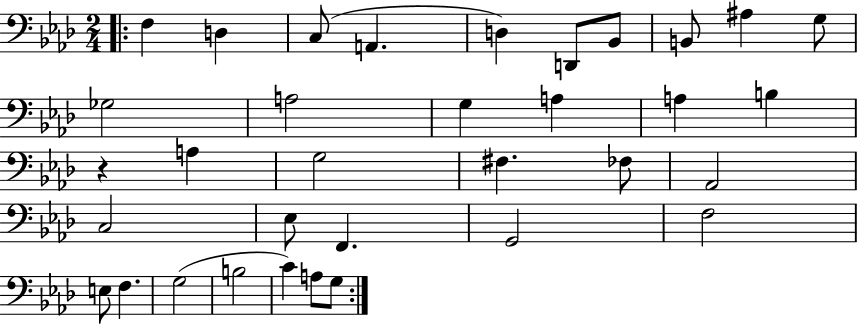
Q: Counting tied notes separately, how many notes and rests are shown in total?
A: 34